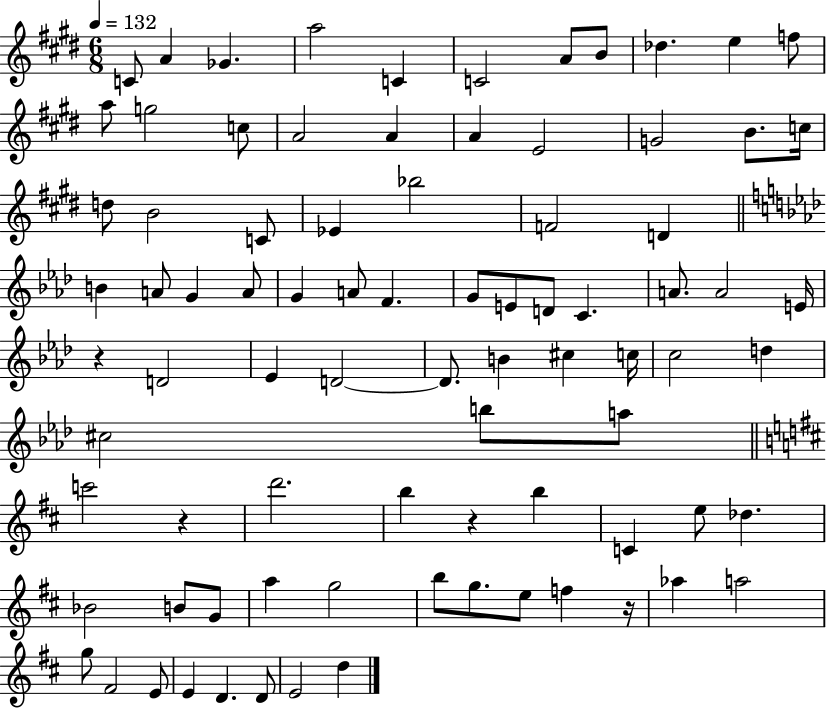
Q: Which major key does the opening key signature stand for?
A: E major